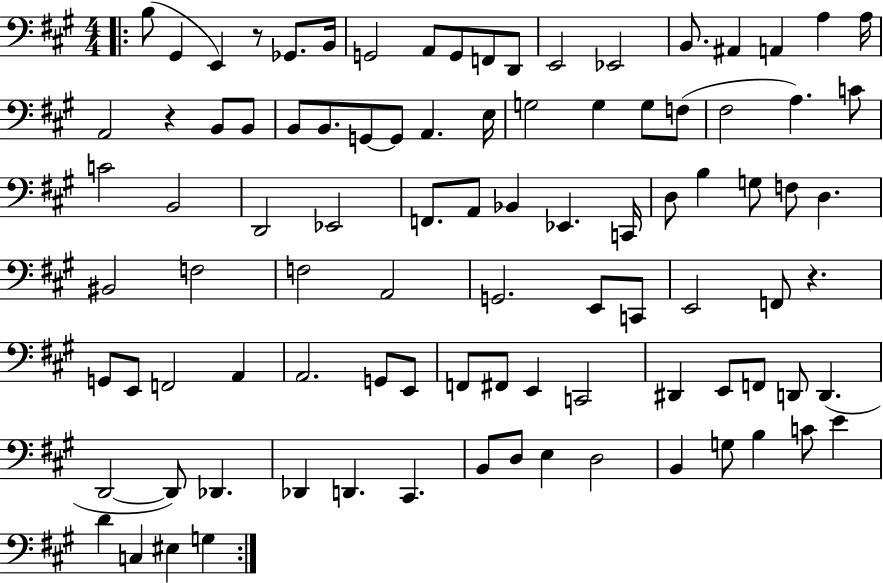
B3/e G#2/q E2/q R/e Gb2/e. B2/s G2/h A2/e G2/e F2/e D2/e E2/h Eb2/h B2/e. A#2/q A2/q A3/q A3/s A2/h R/q B2/e B2/e B2/e B2/e. G2/e G2/e A2/q. E3/s G3/h G3/q G3/e F3/e F#3/h A3/q. C4/e C4/h B2/h D2/h Eb2/h F2/e. A2/e Bb2/q Eb2/q. C2/s D3/e B3/q G3/e F3/e D3/q. B#2/h F3/h F3/h A2/h G2/h. E2/e C2/e E2/h F2/e R/q. G2/e E2/e F2/h A2/q A2/h. G2/e E2/e F2/e F#2/e E2/q C2/h D#2/q E2/e F2/e D2/e D2/q. D2/h D2/e Db2/q. Db2/q D2/q. C#2/q. B2/e D3/e E3/q D3/h B2/q G3/e B3/q C4/e E4/q D4/q C3/q E#3/q G3/q